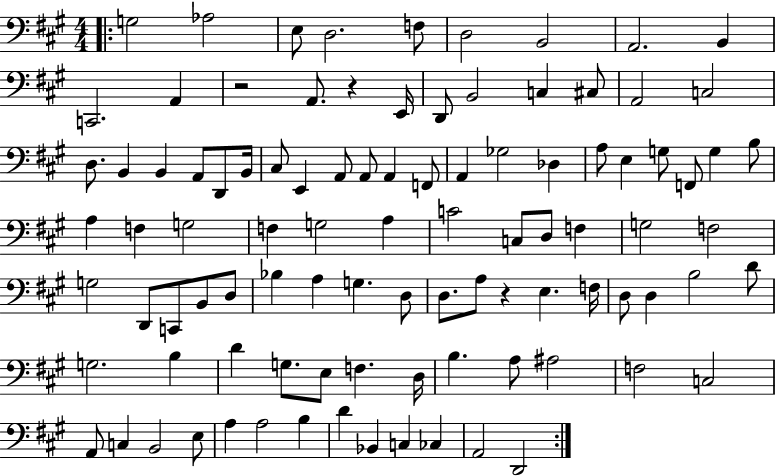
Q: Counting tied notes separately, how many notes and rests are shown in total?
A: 97